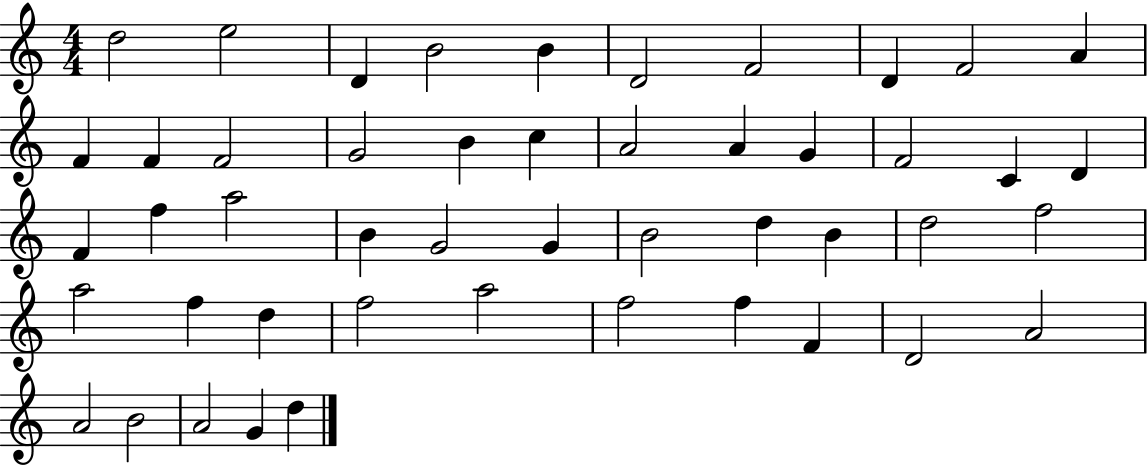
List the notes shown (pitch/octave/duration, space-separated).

D5/h E5/h D4/q B4/h B4/q D4/h F4/h D4/q F4/h A4/q F4/q F4/q F4/h G4/h B4/q C5/q A4/h A4/q G4/q F4/h C4/q D4/q F4/q F5/q A5/h B4/q G4/h G4/q B4/h D5/q B4/q D5/h F5/h A5/h F5/q D5/q F5/h A5/h F5/h F5/q F4/q D4/h A4/h A4/h B4/h A4/h G4/q D5/q